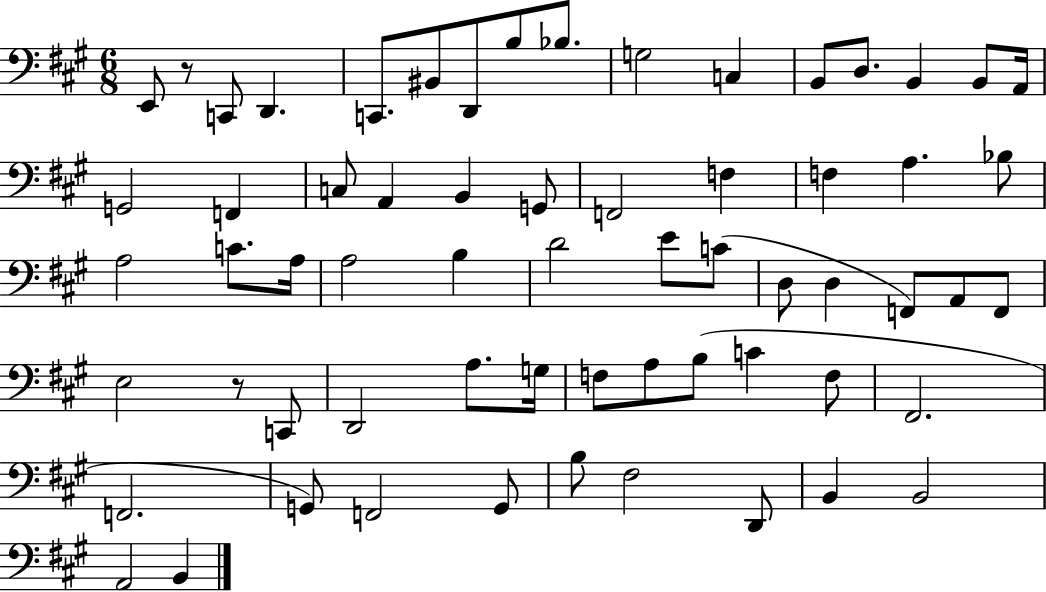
E2/e R/e C2/e D2/q. C2/e. B#2/e D2/e B3/e Bb3/e. G3/h C3/q B2/e D3/e. B2/q B2/e A2/s G2/h F2/q C3/e A2/q B2/q G2/e F2/h F3/q F3/q A3/q. Bb3/e A3/h C4/e. A3/s A3/h B3/q D4/h E4/e C4/e D3/e D3/q F2/e A2/e F2/e E3/h R/e C2/e D2/h A3/e. G3/s F3/e A3/e B3/e C4/q F3/e F#2/h. F2/h. G2/e F2/h G2/e B3/e F#3/h D2/e B2/q B2/h A2/h B2/q